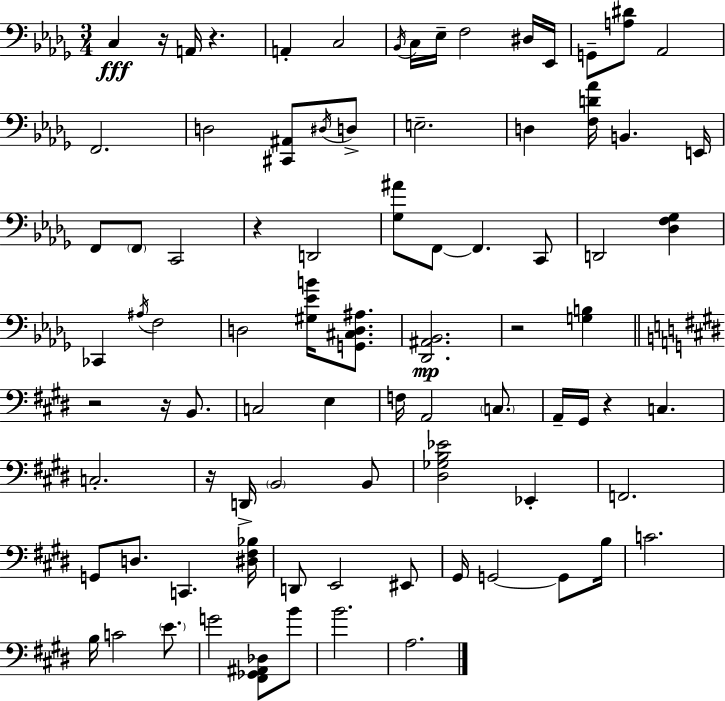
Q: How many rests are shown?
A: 8